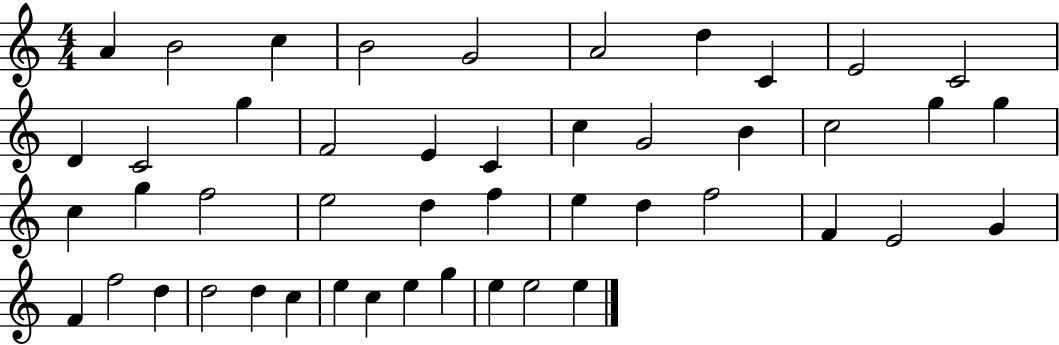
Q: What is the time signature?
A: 4/4